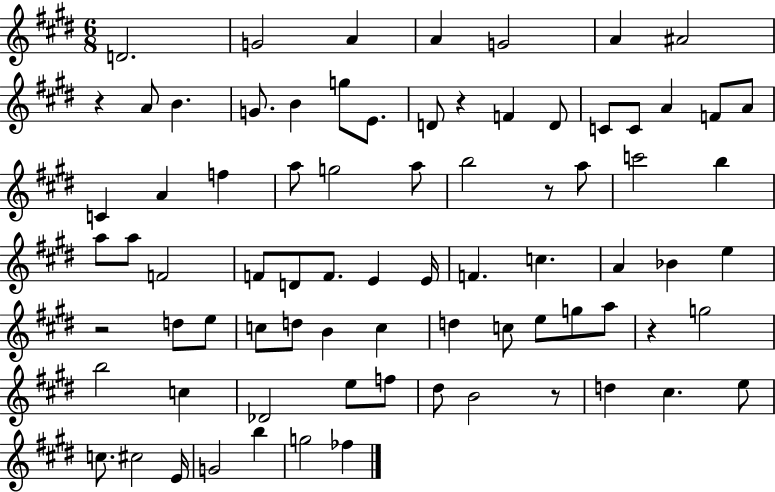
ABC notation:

X:1
T:
M:6/8
L:1/8
K:E
=D6 | =G4 A2 | A2 =G4 | A2 ^A4 |
z2 A B3 | =G3/2 B2 =g E3/2 | =D z2 =F2 =D | =C =C A2 =F A |
=C2 A2 =f2 | a =g4 a | b4 z a | =c'4 b2 |
a a =F4 | =F =D =F3/2 E2 E/2 | =F3 =c3 | A2 _B2 e2 |
z4 =d e | =c =d B2 =c2 | =d2 =c e =g a | z2 =g4 |
b4 =c2 | _D4 e =f | d B4 z | =d2 c3 e |
=c3/2 ^c4 E/2 | =G4 b2 | =g4 _f2 |]